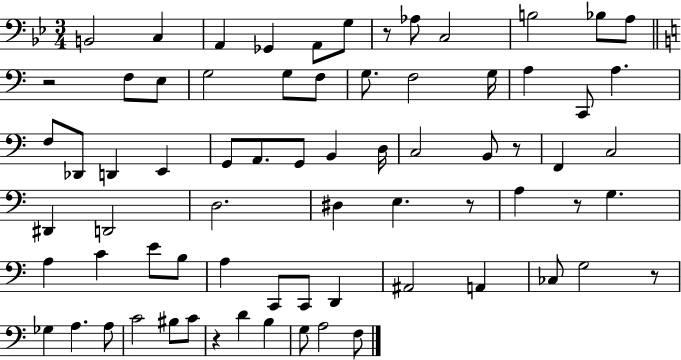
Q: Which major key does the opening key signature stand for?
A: Bb major